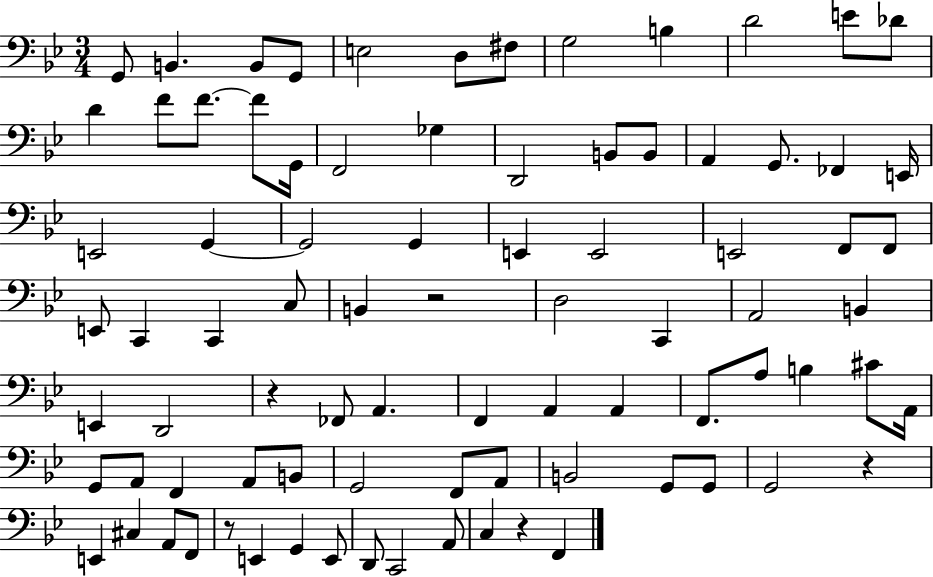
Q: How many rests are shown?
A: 5